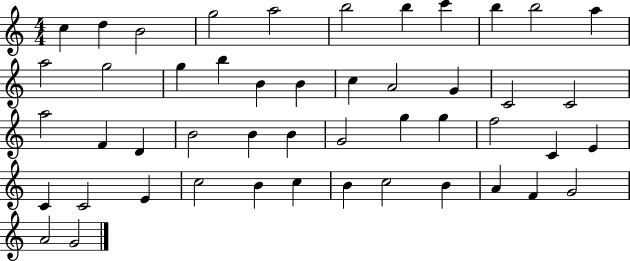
C5/q D5/q B4/h G5/h A5/h B5/h B5/q C6/q B5/q B5/h A5/q A5/h G5/h G5/q B5/q B4/q B4/q C5/q A4/h G4/q C4/h C4/h A5/h F4/q D4/q B4/h B4/q B4/q G4/h G5/q G5/q F5/h C4/q E4/q C4/q C4/h E4/q C5/h B4/q C5/q B4/q C5/h B4/q A4/q F4/q G4/h A4/h G4/h